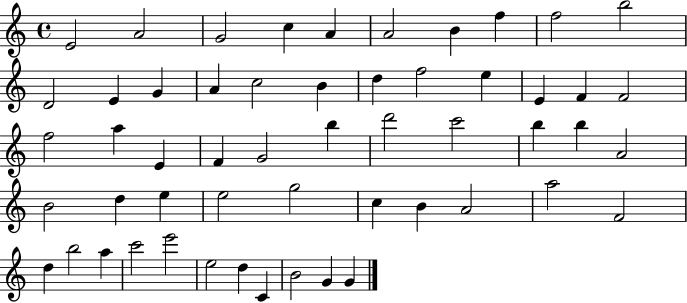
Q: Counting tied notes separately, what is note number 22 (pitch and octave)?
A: F4